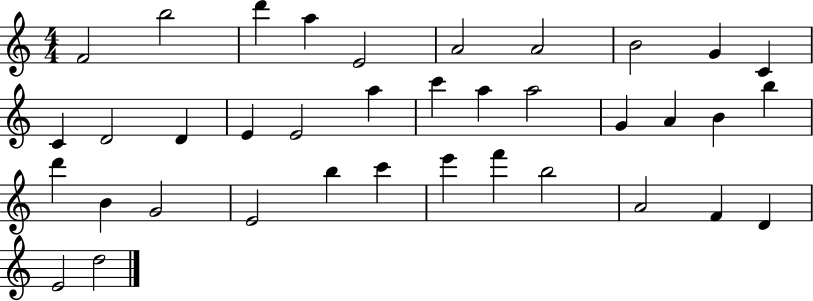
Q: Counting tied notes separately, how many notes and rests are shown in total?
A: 37